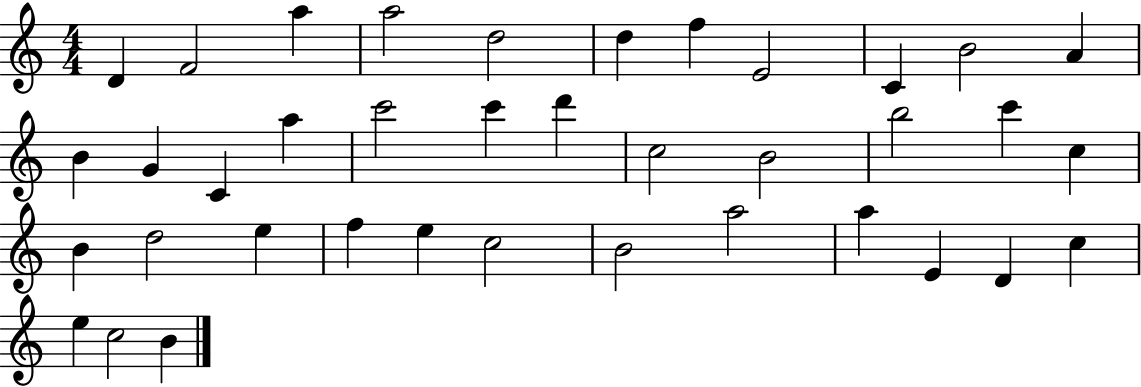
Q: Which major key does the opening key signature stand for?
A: C major